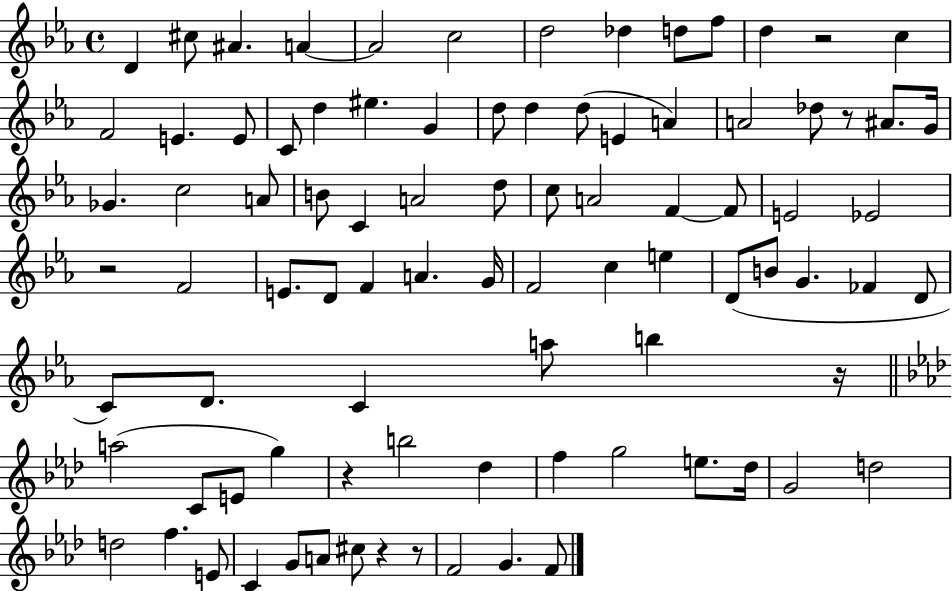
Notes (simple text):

D4/q C#5/e A#4/q. A4/q A4/h C5/h D5/h Db5/q D5/e F5/e D5/q R/h C5/q F4/h E4/q. E4/e C4/e D5/q E#5/q. G4/q D5/e D5/q D5/e E4/q A4/q A4/h Db5/e R/e A#4/e. G4/s Gb4/q. C5/h A4/e B4/e C4/q A4/h D5/e C5/e A4/h F4/q F4/e E4/h Eb4/h R/h F4/h E4/e. D4/e F4/q A4/q. G4/s F4/h C5/q E5/q D4/e B4/e G4/q. Fb4/q D4/e C4/e D4/e. C4/q A5/e B5/q R/s A5/h C4/e E4/e G5/q R/q B5/h Db5/q F5/q G5/h E5/e. Db5/s G4/h D5/h D5/h F5/q. E4/e C4/q G4/e A4/e C#5/e R/q R/e F4/h G4/q. F4/e